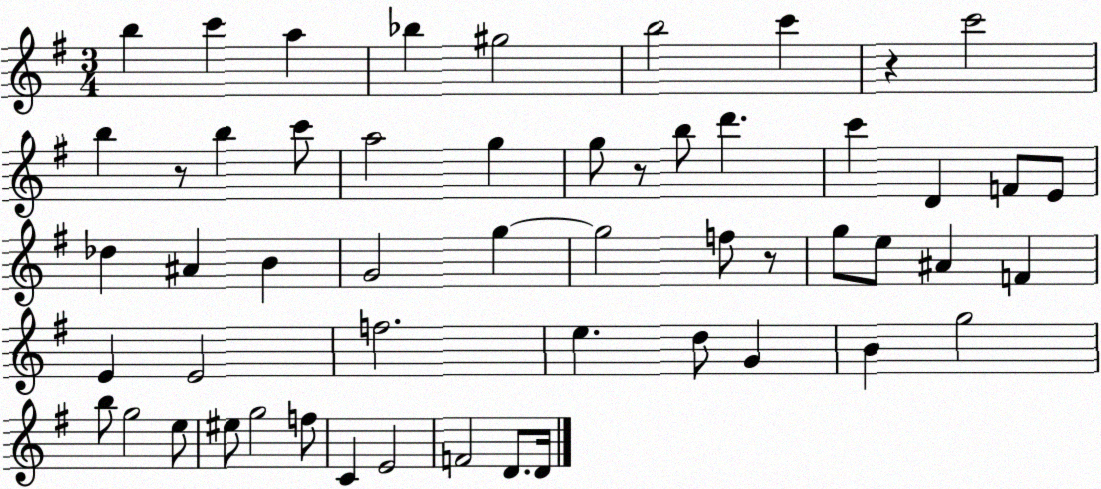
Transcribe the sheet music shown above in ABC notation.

X:1
T:
M:3/4
L:1/8
K:G
b2 c'2 a2 | _b2 ^g4 | b4 c'2 | z2 c'4 |
b2 z b2 c' | a4 g2 | g z b d'3 | c'2 D2 =F E |
_d2 ^A2 B2 | G4 g2- | g4 =f z | g e ^A2 =F2 |
E2 E4 | =f6 | e3 d G2 | B2 g4 |
b g4 e | ^e g4 =f | C2 E4 | =F4 D3/2 D/2 |]